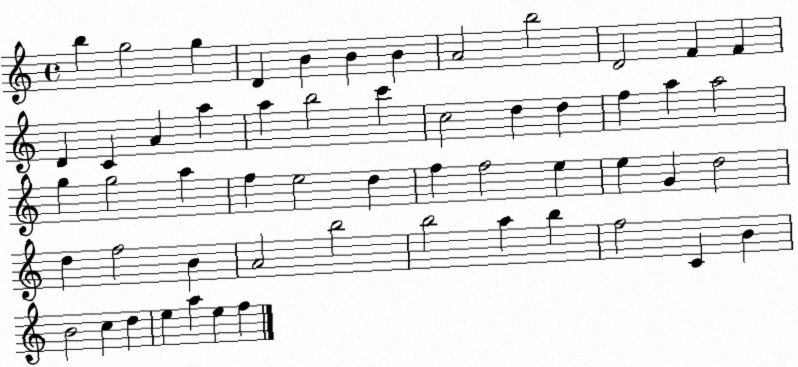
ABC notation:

X:1
T:
M:C
L:1/8
K:C
b2 g4 g2 | D2 B2 B2 B2 | A4 b4 | D4 F2 F2 |
D2 C2 A2 a2 | a2 b4 c'2 | c4 d2 d2 | f2 a2 a4 |
g2 g4 a2 | f2 e4 d2 | f2 f4 e2 | e2 G2 d4 |
d2 f4 B2 | A4 b4 | b4 a2 b2 | f4 C2 B2 |
B4 c2 d2 | e2 a2 e2 f2 |]